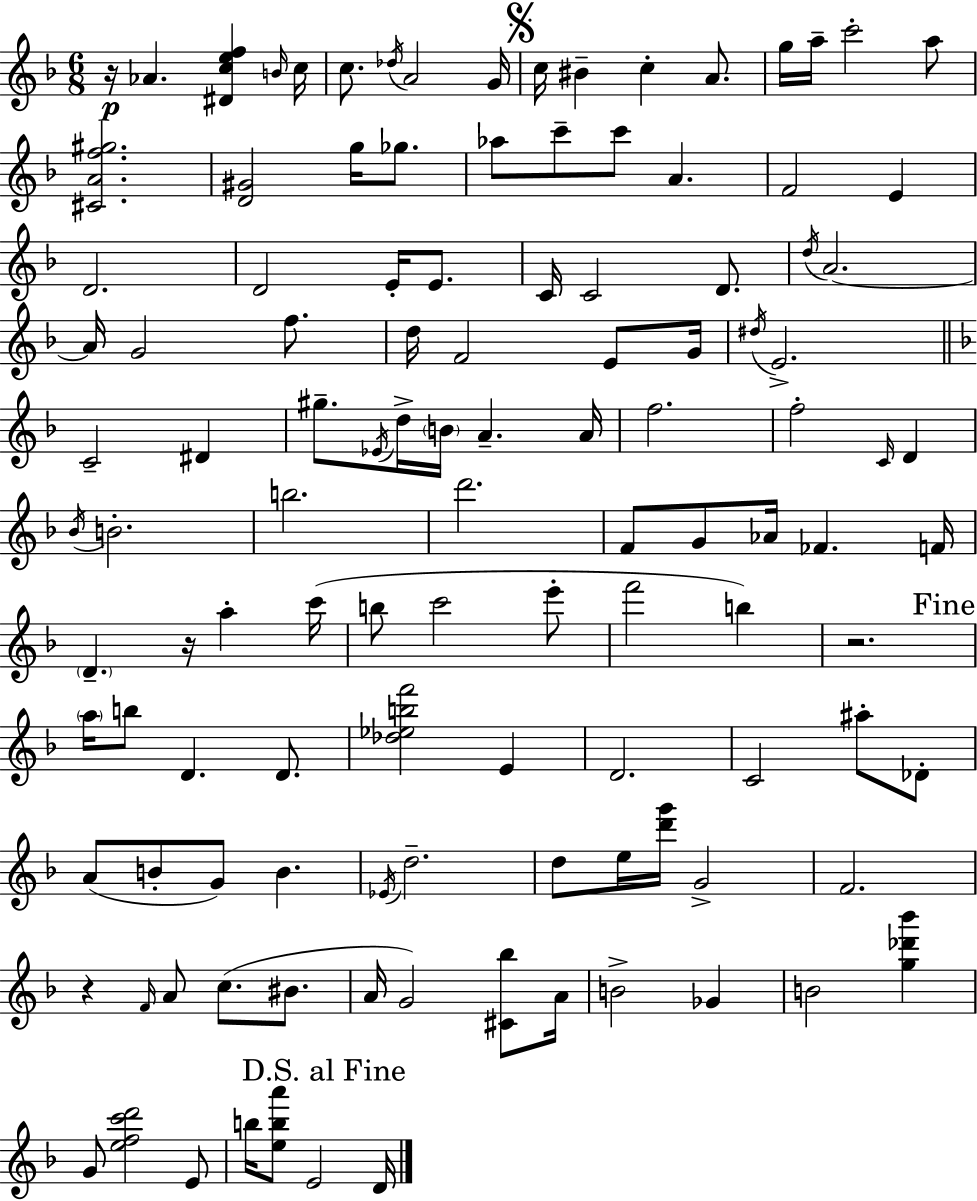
X:1
T:
M:6/8
L:1/8
K:Dm
!p!z/2 _A3 [^Dcef]2 {=B/2} c/2 | c3/2 {/_d/2} A4 G/2 !segno!| c/2 !tenuto!^B2 .c2 A3/2 | g/2 !tenuto!a/2 .c'4 a |
[^CAf^g]6 | [D^G]4 =g/2 _g3/2 | _a !tenuto!c' c' =A3 | F4 E2 |
D6 | D4 .E/2 E3/2 | C/2 C4 D3/2 | {/d/2} A6- |
A/2 G4 f3/2 | d/2 F4 E G/2 | {/^d/2} !accent!E6 ||
K:Dm
!tenuto!C4 ^D2 | !tenuto!^g3/2 {/_E/2} !accent!d/2 =B/2 !tenuto!A3 A/2 | f6 | .f4 {C/2} D2 |
{/B/2} .=B6 | =b6 | d'6 | F G _A/2 _F3 =F/2 |
!tenuto!D3 z/2 .a2 (c'/2 | =b c'4 .e' | f'4 =b2) | z6 "^Fine"|
a/2 =b D3 D3/2 | [_d_e=bf']4 =E2 | D6 | C4 .^a ._D |
(A .=B G) =B3 | {/_E/2} !tenuto!d6 | d e/2 [d'g']/2 !accent!G4 | F6 |
z2 {F/2} A (c3/2 ^B3/2 | A/2 G4) [^Cb] A/2 | !accent!=B4 _G2 | =B4 [g_d'_b']2 |
G [efc'd']4 E | =b/2 [e=ba'] E4 D/2 "^D.S. al Fine"|]